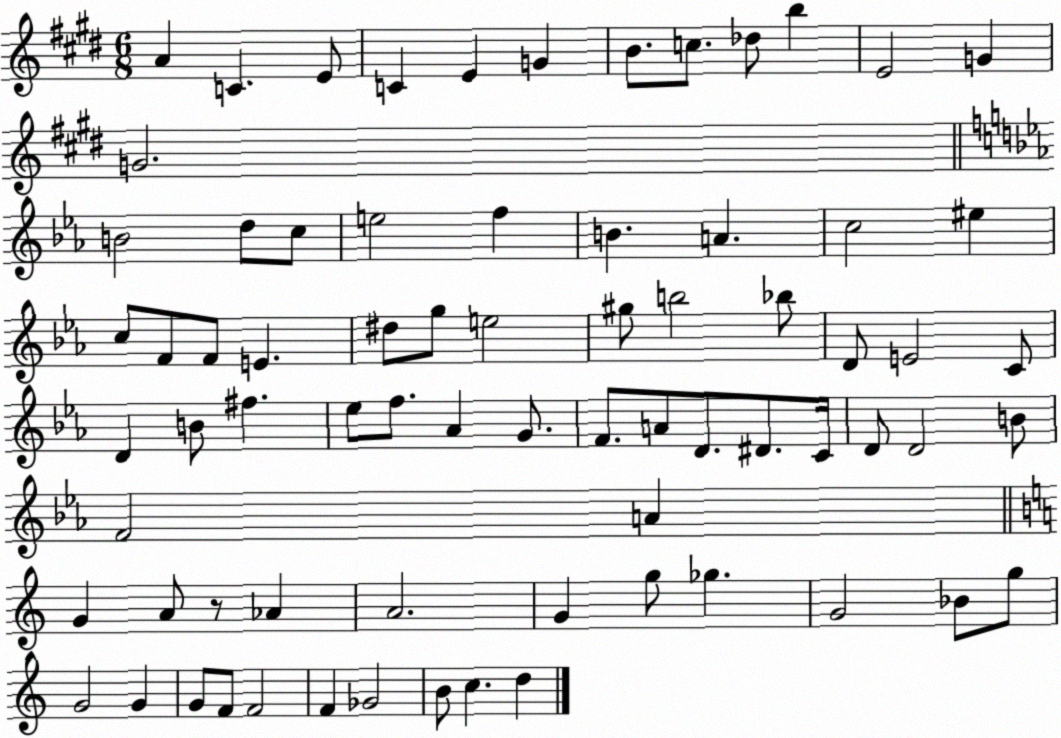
X:1
T:
M:6/8
L:1/8
K:E
A2 =C3 E | =C2 E2 =G2 | B3/2 =c3/2 _d b2 | E4 =G2 |
=G6 ||
K:Eb
=B4 d c | =e4 f2 | =B3 =A3 | c4 ^e2 |
c F F =E3 | ^d g =e4 | ^g =b4 _b | D =E4 C |
D2 =B ^f3 | e f3/2 A2 G3/2 | F3/2 =A D3/2 ^D3/2 C/2 | D D4 =B |
F4 =A2 ||
K:C
G2 A z _A2 | A6 | G2 g _g3 | G4 _B g |
G4 G2 | G F F4 | F2 _G4 | B c3 d2 |]